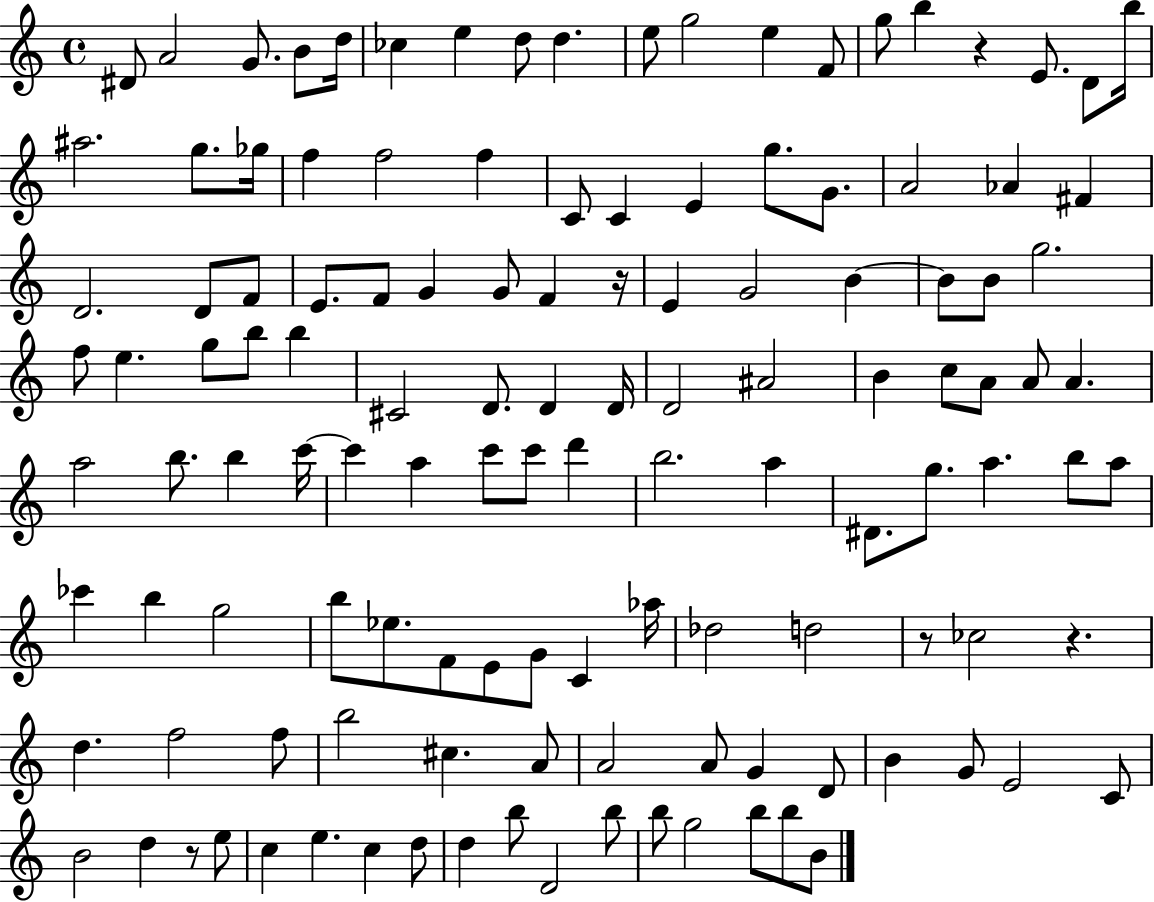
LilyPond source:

{
  \clef treble
  \time 4/4
  \defaultTimeSignature
  \key c \major
  dis'8 a'2 g'8. b'8 d''16 | ces''4 e''4 d''8 d''4. | e''8 g''2 e''4 f'8 | g''8 b''4 r4 e'8. d'8 b''16 | \break ais''2. g''8. ges''16 | f''4 f''2 f''4 | c'8 c'4 e'4 g''8. g'8. | a'2 aes'4 fis'4 | \break d'2. d'8 f'8 | e'8. f'8 g'4 g'8 f'4 r16 | e'4 g'2 b'4~ | b'8 b'8 g''2. | \break f''8 e''4. g''8 b''8 b''4 | cis'2 d'8. d'4 d'16 | d'2 ais'2 | b'4 c''8 a'8 a'8 a'4. | \break a''2 b''8. b''4 c'''16~ | c'''4 a''4 c'''8 c'''8 d'''4 | b''2. a''4 | dis'8. g''8. a''4. b''8 a''8 | \break ces'''4 b''4 g''2 | b''8 ees''8. f'8 e'8 g'8 c'4 aes''16 | des''2 d''2 | r8 ces''2 r4. | \break d''4. f''2 f''8 | b''2 cis''4. a'8 | a'2 a'8 g'4 d'8 | b'4 g'8 e'2 c'8 | \break b'2 d''4 r8 e''8 | c''4 e''4. c''4 d''8 | d''4 b''8 d'2 b''8 | b''8 g''2 b''8 b''8 b'8 | \break \bar "|."
}